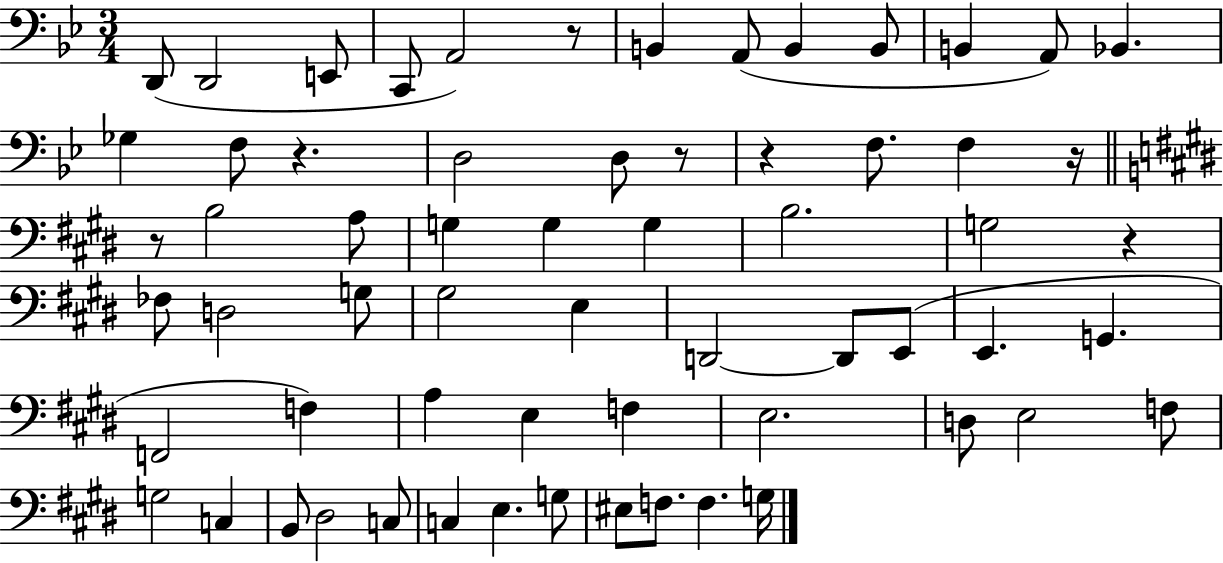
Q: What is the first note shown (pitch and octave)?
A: D2